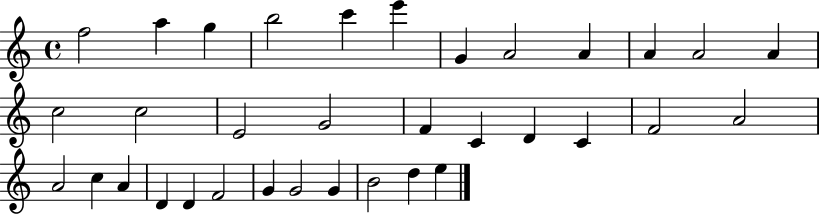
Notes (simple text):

F5/h A5/q G5/q B5/h C6/q E6/q G4/q A4/h A4/q A4/q A4/h A4/q C5/h C5/h E4/h G4/h F4/q C4/q D4/q C4/q F4/h A4/h A4/h C5/q A4/q D4/q D4/q F4/h G4/q G4/h G4/q B4/h D5/q E5/q